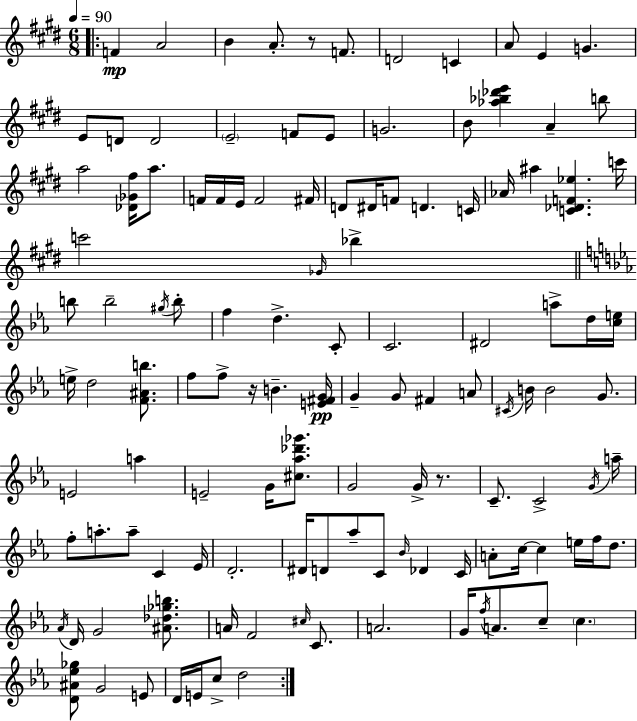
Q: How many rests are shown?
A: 3